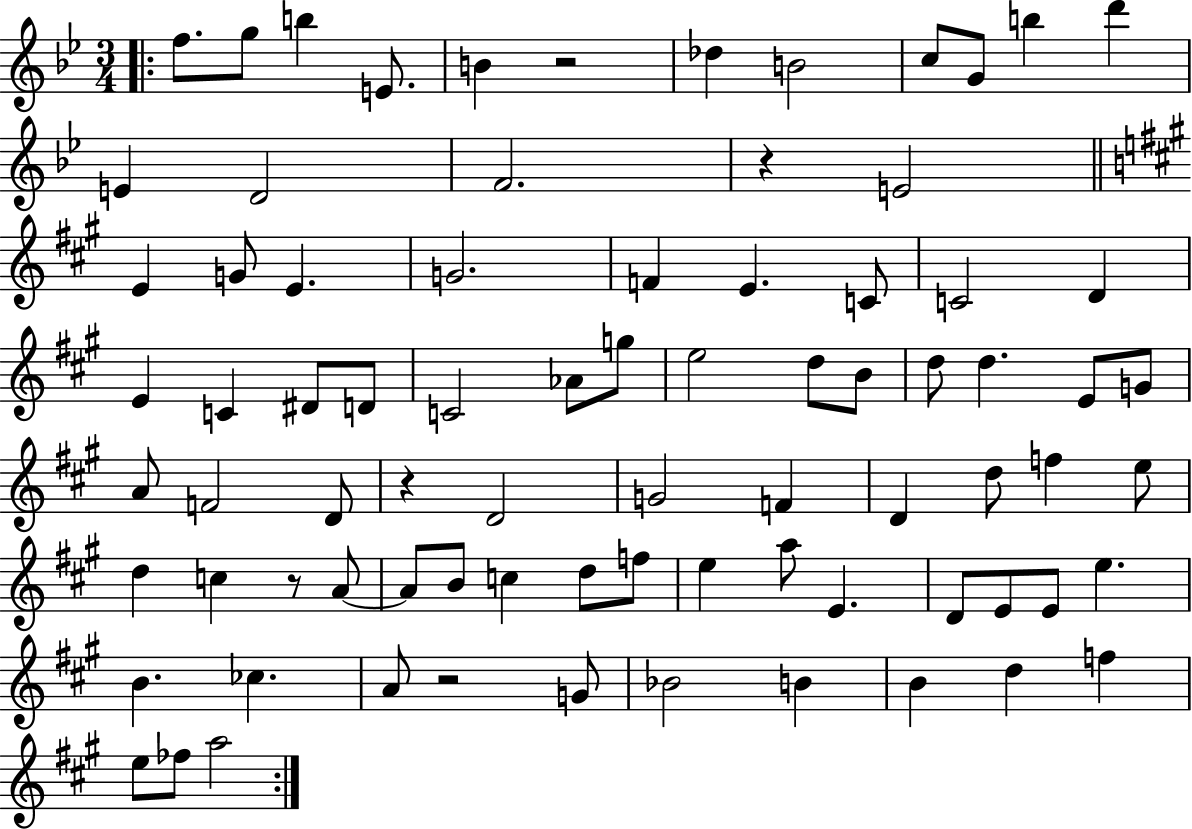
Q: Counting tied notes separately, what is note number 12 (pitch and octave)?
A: E4